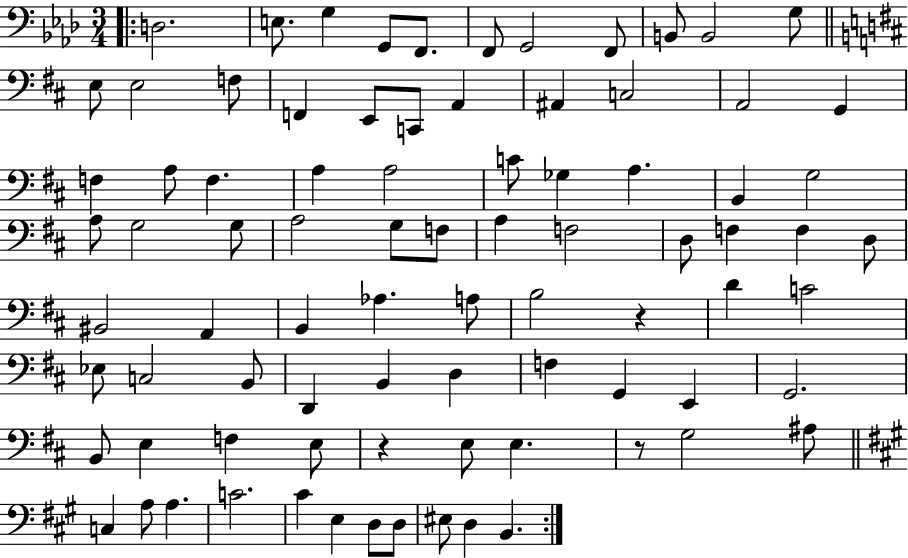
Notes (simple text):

D3/h. E3/e. G3/q G2/e F2/e. F2/e G2/h F2/e B2/e B2/h G3/e E3/e E3/h F3/e F2/q E2/e C2/e A2/q A#2/q C3/h A2/h G2/q F3/q A3/e F3/q. A3/q A3/h C4/e Gb3/q A3/q. B2/q G3/h A3/e G3/h G3/e A3/h G3/e F3/e A3/q F3/h D3/e F3/q F3/q D3/e B#2/h A2/q B2/q Ab3/q. A3/e B3/h R/q D4/q C4/h Eb3/e C3/h B2/e D2/q B2/q D3/q F3/q G2/q E2/q G2/h. B2/e E3/q F3/q E3/e R/q E3/e E3/q. R/e G3/h A#3/e C3/q A3/e A3/q. C4/h. C#4/q E3/q D3/e D3/e E#3/e D3/q B2/q.